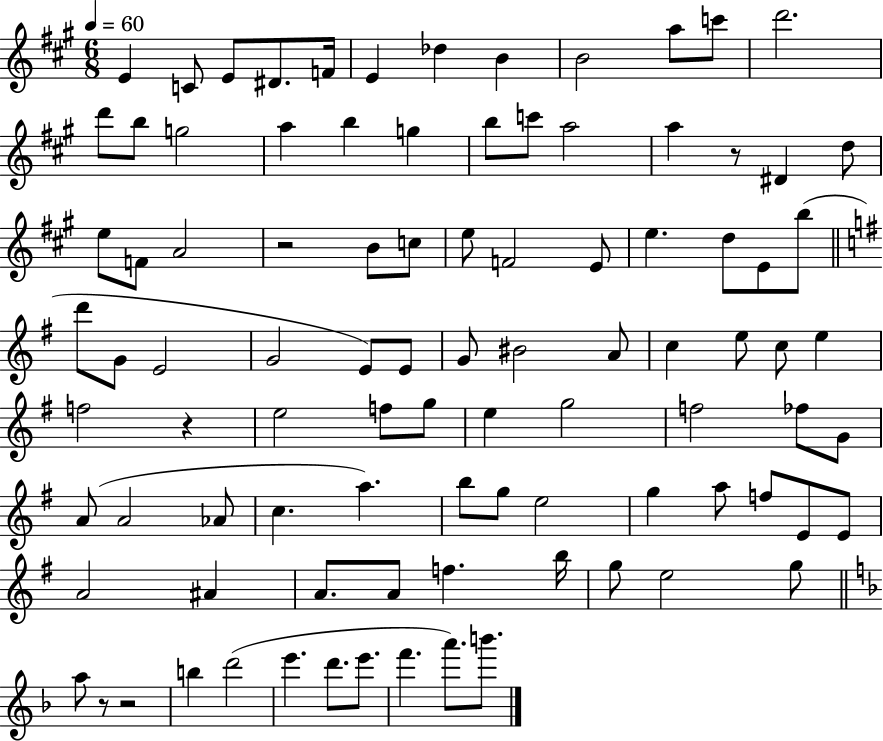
E4/q C4/e E4/e D#4/e. F4/s E4/q Db5/q B4/q B4/h A5/e C6/e D6/h. D6/e B5/e G5/h A5/q B5/q G5/q B5/e C6/e A5/h A5/q R/e D#4/q D5/e E5/e F4/e A4/h R/h B4/e C5/e E5/e F4/h E4/e E5/q. D5/e E4/e B5/e D6/e G4/e E4/h G4/h E4/e E4/e G4/e B#4/h A4/e C5/q E5/e C5/e E5/q F5/h R/q E5/h F5/e G5/e E5/q G5/h F5/h Fb5/e G4/e A4/e A4/h Ab4/e C5/q. A5/q. B5/e G5/e E5/h G5/q A5/e F5/e E4/e E4/e A4/h A#4/q A4/e. A4/e F5/q. B5/s G5/e E5/h G5/e A5/e R/e R/h B5/q D6/h E6/q. D6/e. E6/e. F6/q. A6/e. B6/e.